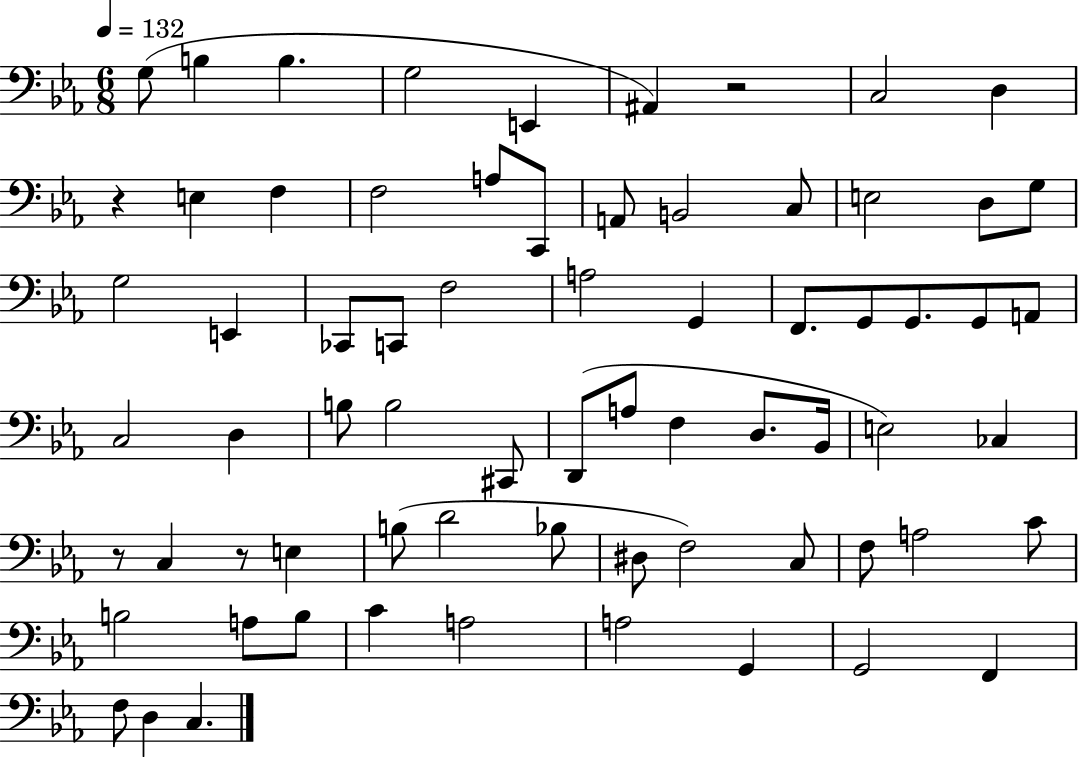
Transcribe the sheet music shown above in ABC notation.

X:1
T:
M:6/8
L:1/8
Q:1/4=132
K:Eb clef=bass
(G, =B,2 =B,3 | G,4 =E,,2 | ^A,,2) z4 | C,4 D,2 |
z2 =E,2 F,2 | F,4 =A, C,, | =A,, =B,,4 C, | =E,4 D, G, |
G,4 =E,,2 | _C,, =C,, F,4 | =A,4 G,,2 | F,,3/2 G,, G,,3/2 G,, =A,, |
C,4 D,2 | =B, =B,4 ^C,, | (D,, =A, F,2 D,3/2 B,,/2 | =E,4) _C,2 |
z C,2 z =E,2 | (=B, D4 _B, | ^D, F,4) C, | F, =A,4 C |
=B,4 =A, =B, | C2 =A,4 | =A,4 G,,2 | G,,4 F,,2 |
F, D,2 C,3 |]